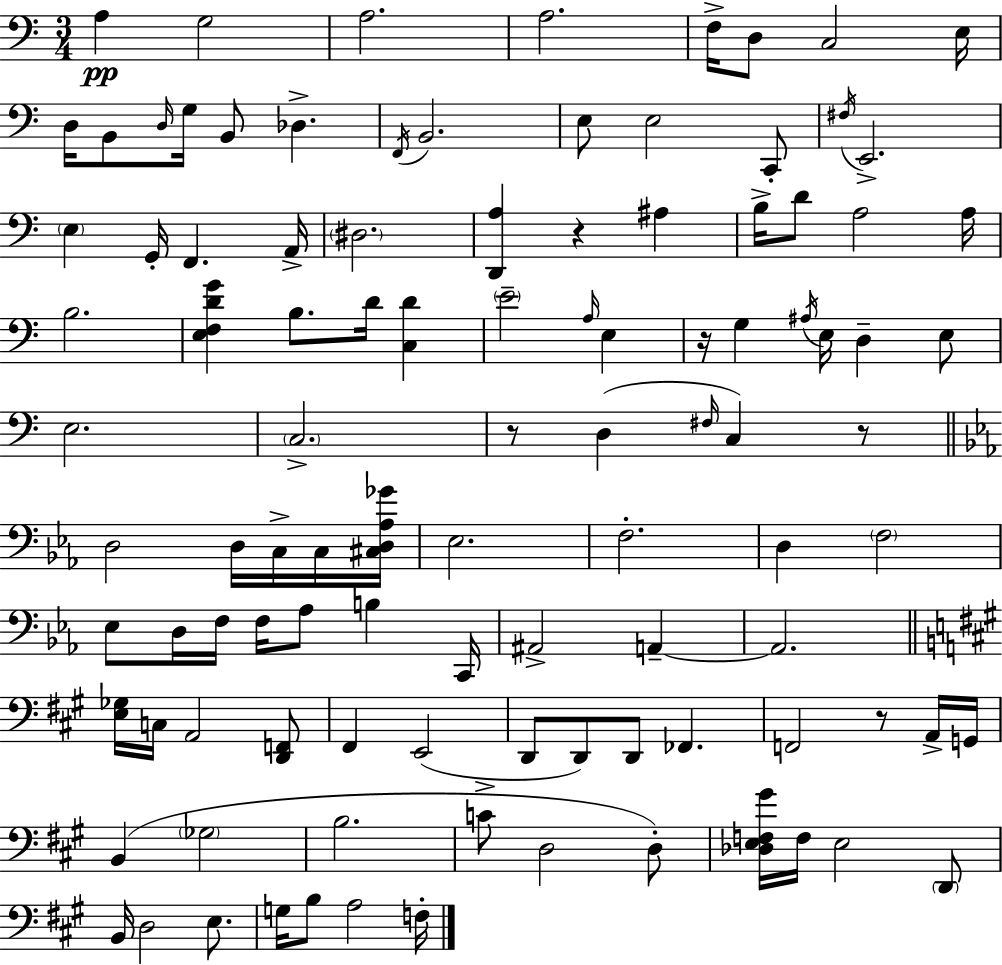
X:1
T:
M:3/4
L:1/8
K:Am clef=bass
!pp!A,2 G,4 | A,6 | A,6 | !accent!F,/2 D, C,4 E,/2 |
D,/2 B,, {D,/2} G,/2 B,, !accent!_D,3 | {/F,,/2} B,,6 | E, E,4 .C,, | {/^F,/2} !accent!E,,6 |
E,2 .G,,/2 F,,3 !accent!A,,/2 | ^D,6 | [D,,A,]2 z2 ^A,2 | !accent!B,/2 D A,4 A,/2 |
B,6 | [E,F,DG]2 B,3/2 D/2 [C,D]2 | !tenuto!E4 {A,/2} E,2 | z/2 G,2 {/^A,/2} E,/2 !tenuto!D,2 E, |
E,6 | !accent!C,6 | z (D,2 {^F,/2} C,2) z ||
K:Eb clef=bass
D,4 D,/2 !accent!C,/2 C,/2 [^C,D,A,_G]/2 | E,6 | .F,6 | D,2 F,4 |
E, D,/2 F,/2 F,/2 A, =B,2 C,,/2 | !accent!^A,,4 !tenuto!=A,,2- | =A,,6 ||
K:A clef=bass
[E,_G,]/2 =C,/2 A,,4 [D,,=F,,] | F,,2 (E,,4 | D,, D,,) D,, _F,,3 | =F,,4 z !accent!A,,/2 =G,,/2 |
(B,,2 _G,4 | B,6 | !accent!=C D,4 .D,) | [_D,E,=F,G]/2 =F,/2 E,4 =D,, |
B,,/2 D,4 E,3/2 | =G,/2 B, A,4 .=F,/2 |]